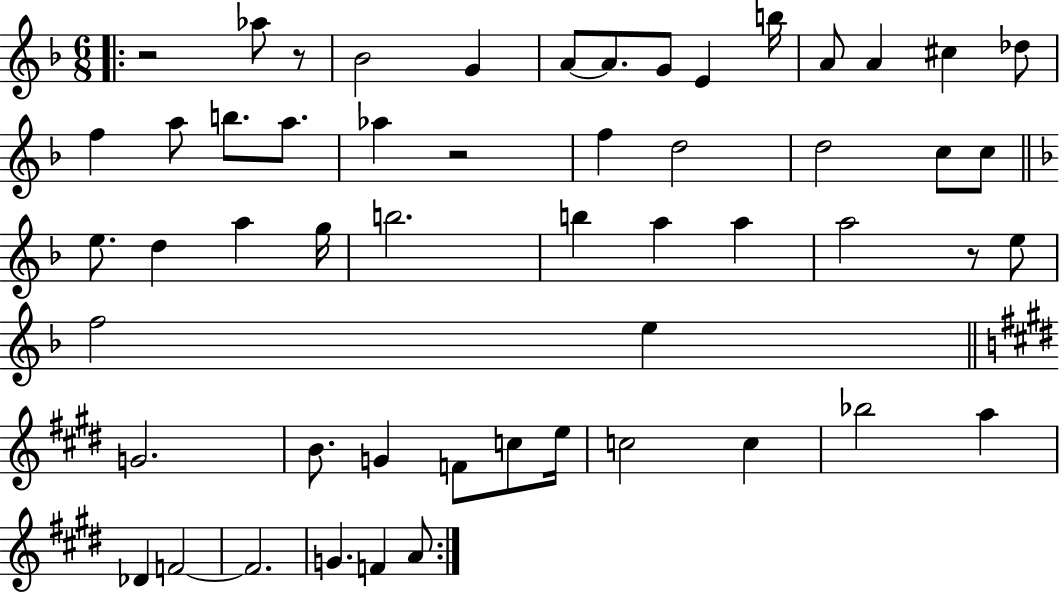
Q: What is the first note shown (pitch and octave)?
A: Ab5